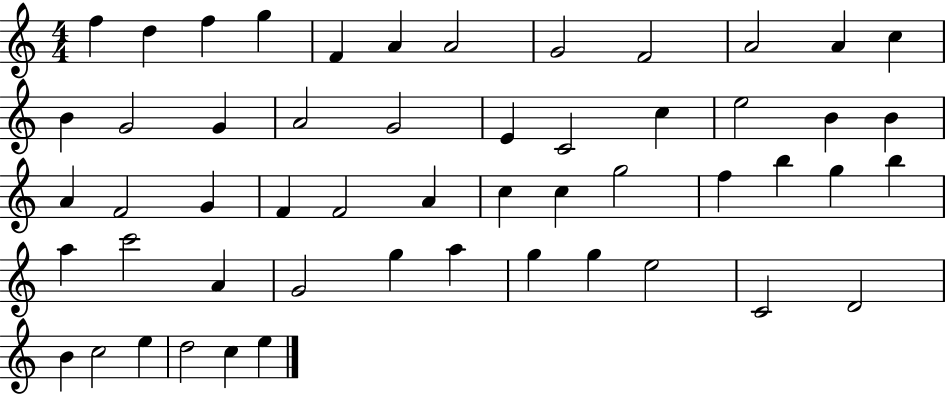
X:1
T:
M:4/4
L:1/8
K:C
f2 d2 f2 g2 | F2 A2 A4 | G4 F4 | A4 A2 c2 |
B2 G4 G2 | A4 G4 | E2 C4 c2 | e4 B2 B2 |
A2 F4 G2 | F2 F4 A2 | c2 c2 g4 | f2 b2 g2 b2 |
a2 c'4 A2 | G4 g2 a2 | g2 g2 e4 | C4 D4 |
B2 c4 e2 | d4 c2 e2 |]